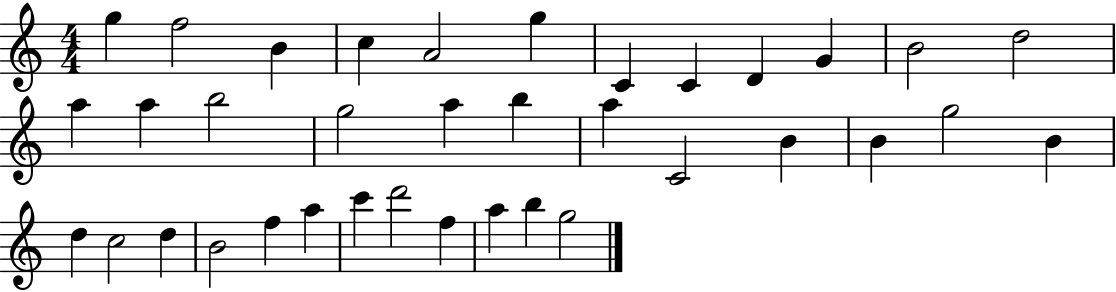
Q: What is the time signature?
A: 4/4